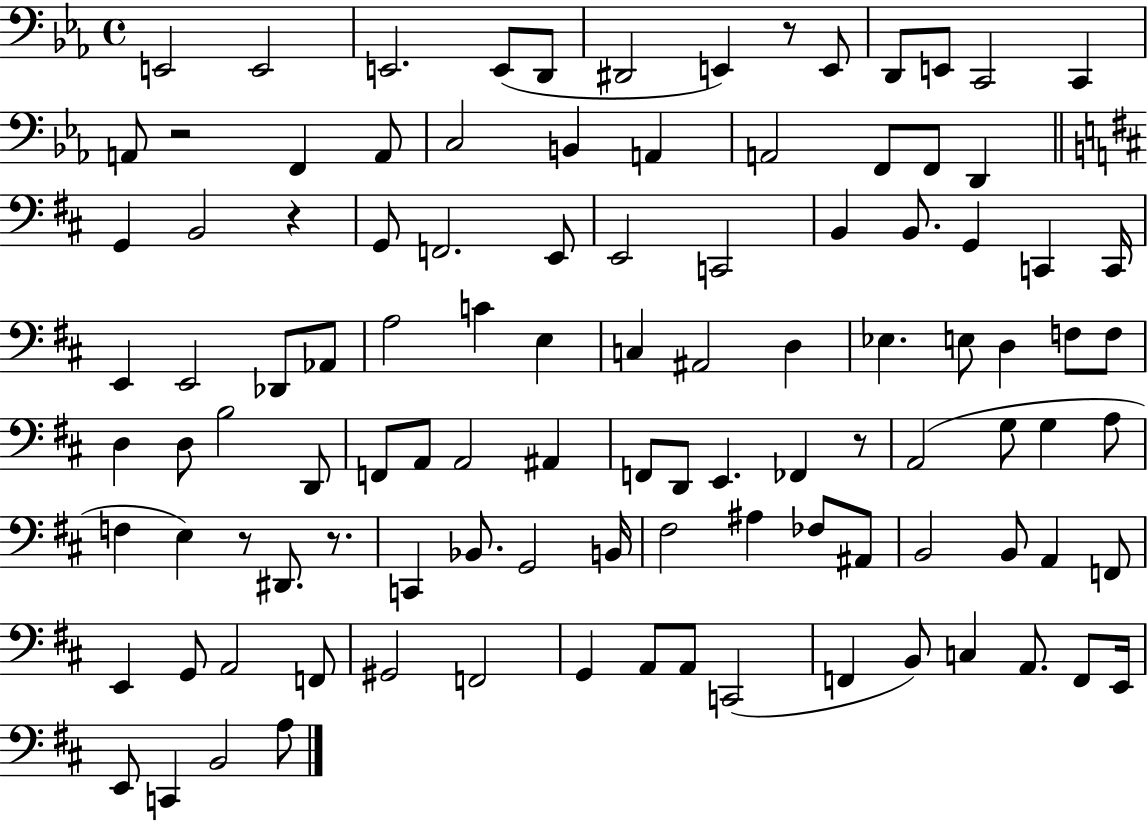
X:1
T:
M:C
L:1/8
K:Eb clef=bass
=E,,4 =E,,4 | =E,,6 (=E,, D,, | ^D,,4 =E,,2) z =E,, | D,, =E,, C,,4 C,,2 |
=A,, z4 F,,2 =A,, | C,4 =B,,2 =A,,2 | =A,,4 F,, F,, D,,2 ||
K:D clef=bass
G,,2 B,,4 z2 | G,, =F,,6 E,, | E,,4 =C,,4 | B,,2 B,,3/2 G,,2 =C,,2 =C,,/2 |
E,,2 E,,4 _D,, _A,, | A,4 =C2 E,2 | =C,2 ^A,,4 D,2 | _E,3 =E, D,2 =F, =F, |
D,2 D, B,4 D,, | =F,, A,, A,,4 ^A,,2 | =F,, D,, E,,3 _F,,2 z | (A,,4 G, G,2 A, |
=F,2 E,2) z ^D,,3/2 z3/2 | =C,,2 _B,,3/2 G,,4 =B,,/2 | F,4 ^A,2 _F, ^A,, | B,,4 B,, A,,2 =F,, |
E,,2 G,, A,,4 =F,, | ^G,,4 =F,,4 | G,,2 A,, A,, (=C,,4 | =F,,2 B,,) =C,2 A,,3/2 =F,, E,,/2 |
E,, =C,,2 B,,4 A, |]